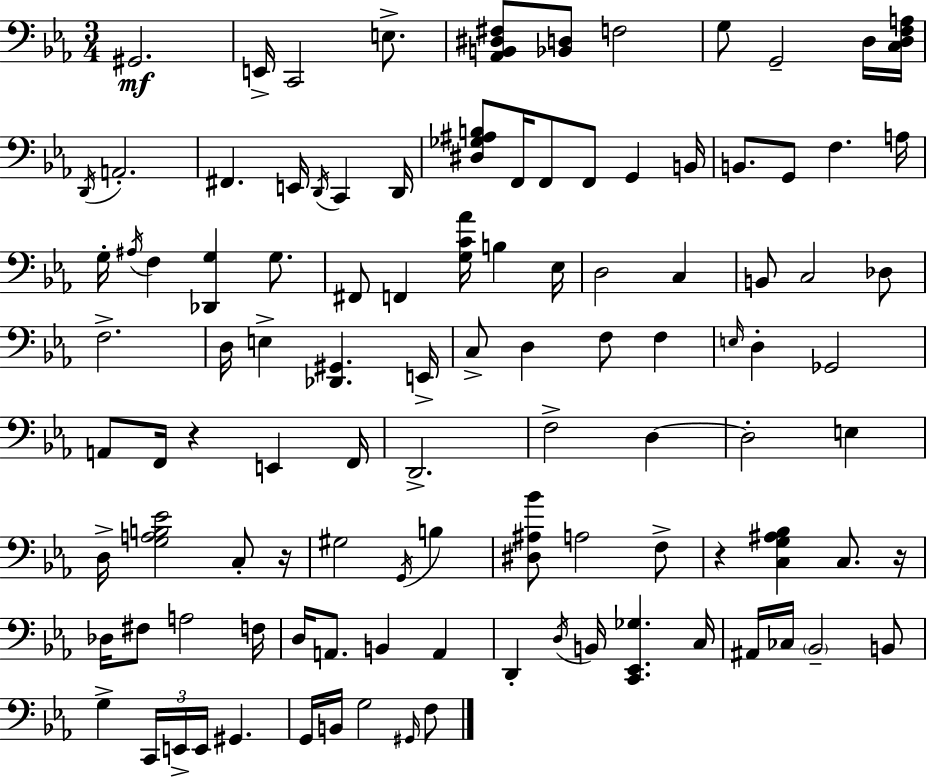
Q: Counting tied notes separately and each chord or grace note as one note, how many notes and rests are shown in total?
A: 106